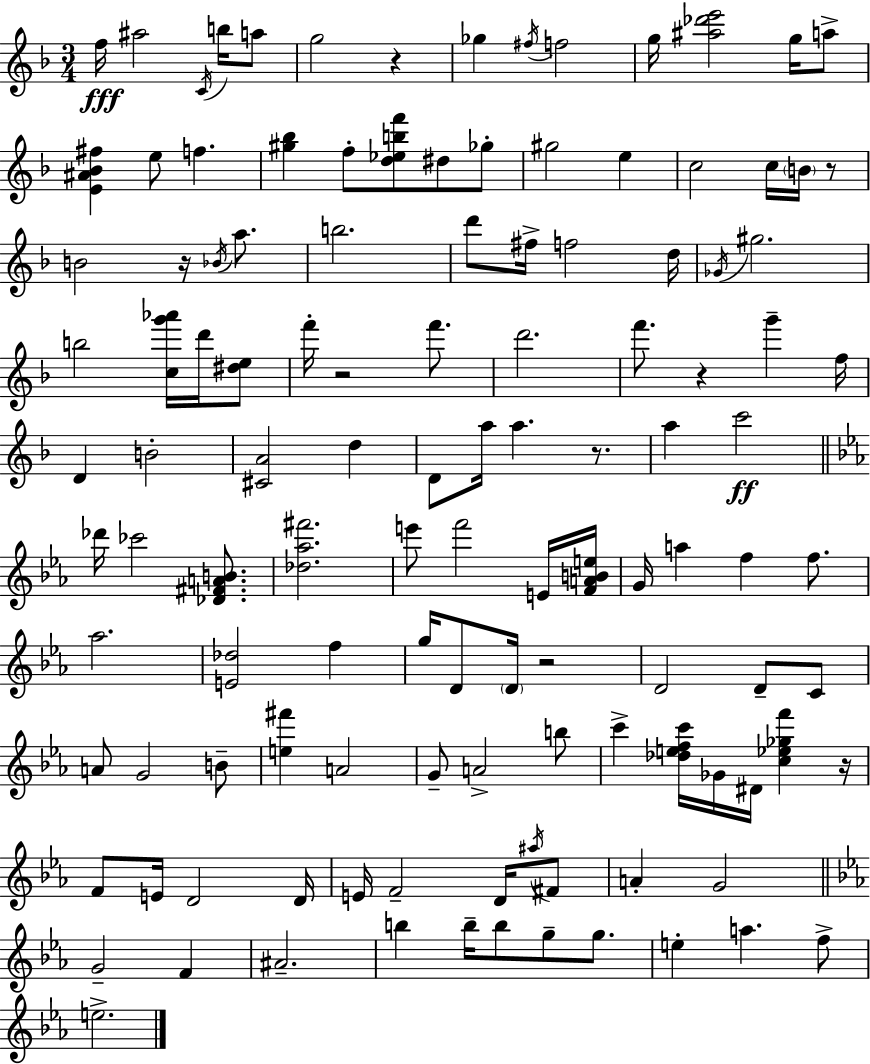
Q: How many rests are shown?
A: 8